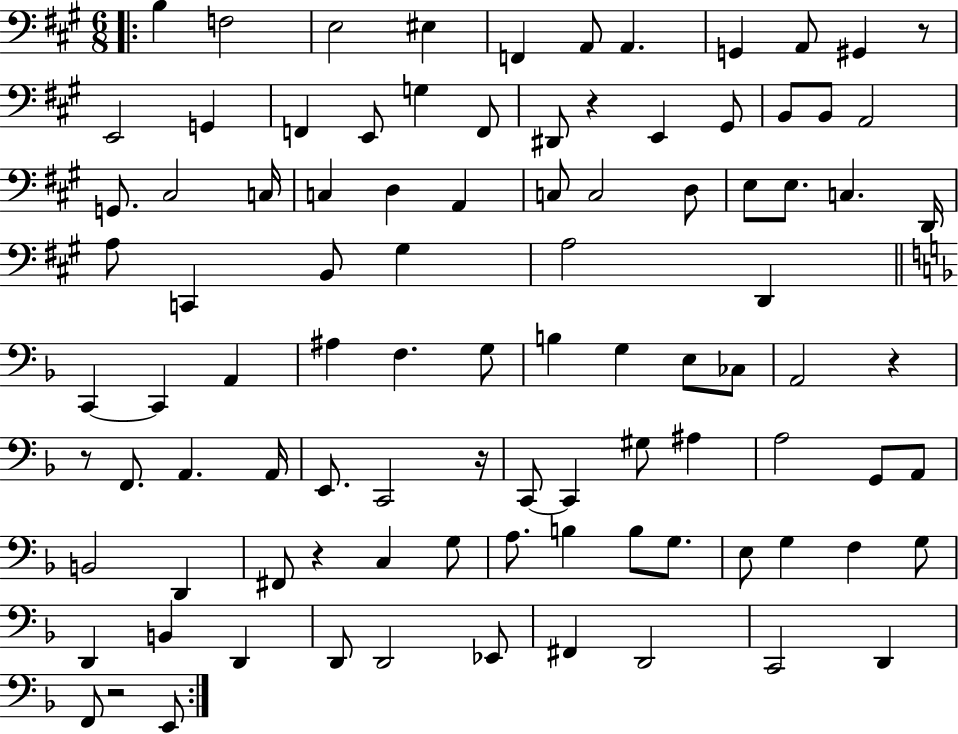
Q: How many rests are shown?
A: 7